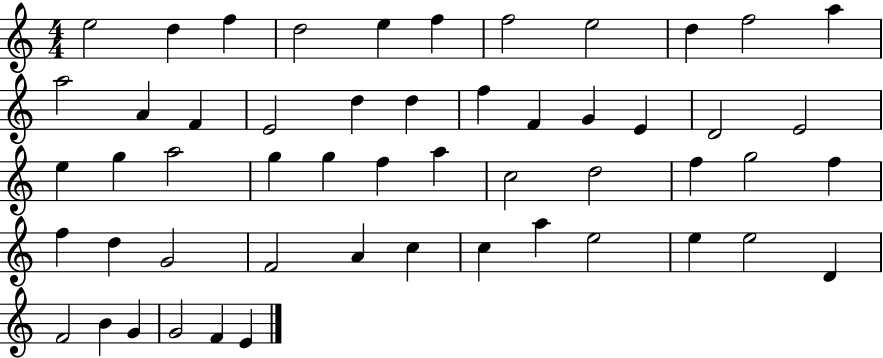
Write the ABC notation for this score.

X:1
T:
M:4/4
L:1/8
K:C
e4 d2 f2 | d4 e2 f2 | f4 e4 | d2 f4 a2 |
a4 A2 F2 | E4 d2 d2 | f2 F2 G2 E2 | D4 E4 |
e2 g2 a4 | g2 g2 f2 a2 | c4 d4 | f2 g4 f2 |
f2 d2 G4 | F4 A2 c2 | c2 a2 e4 | e2 e4 D2 |
F4 B2 G2 | G4 F2 E2 |]